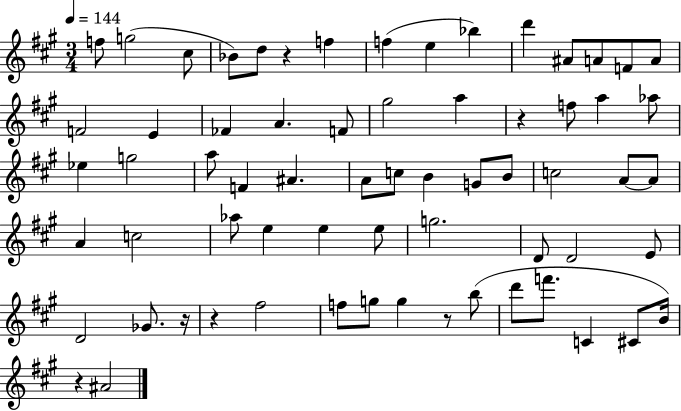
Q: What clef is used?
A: treble